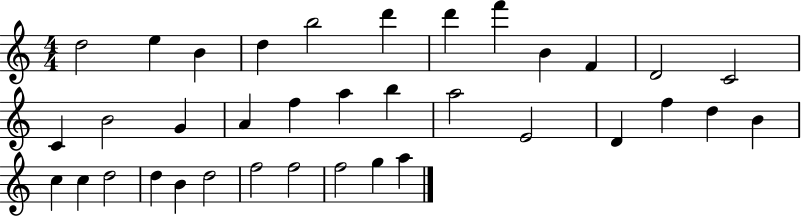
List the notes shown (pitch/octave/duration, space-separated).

D5/h E5/q B4/q D5/q B5/h D6/q D6/q F6/q B4/q F4/q D4/h C4/h C4/q B4/h G4/q A4/q F5/q A5/q B5/q A5/h E4/h D4/q F5/q D5/q B4/q C5/q C5/q D5/h D5/q B4/q D5/h F5/h F5/h F5/h G5/q A5/q